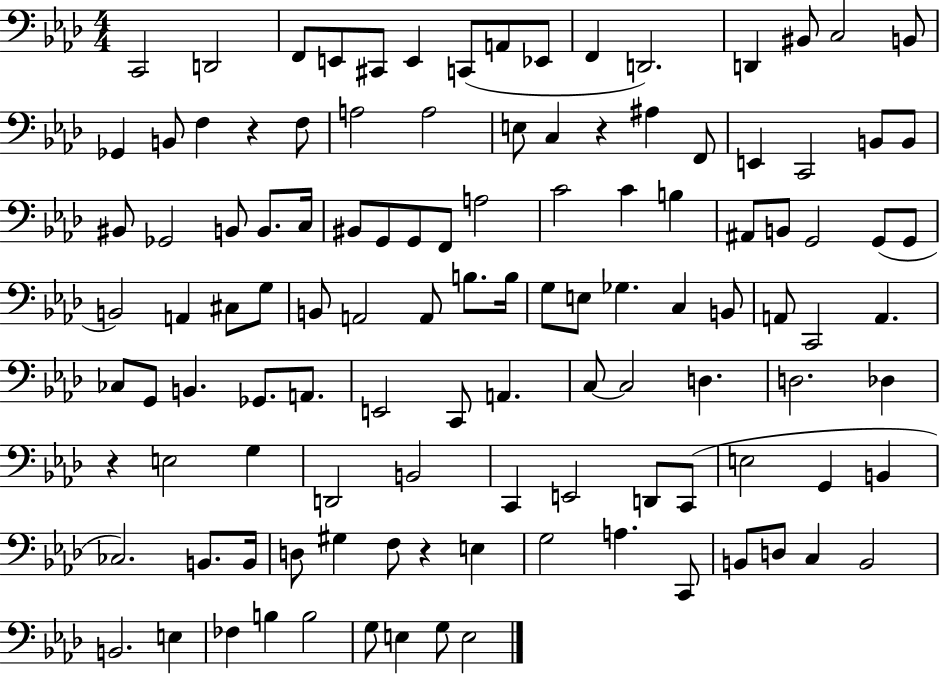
C2/h D2/h F2/e E2/e C#2/e E2/q C2/e A2/e Eb2/e F2/q D2/h. D2/q B#2/e C3/h B2/e Gb2/q B2/e F3/q R/q F3/e A3/h A3/h E3/e C3/q R/q A#3/q F2/e E2/q C2/h B2/e B2/e B#2/e Gb2/h B2/e B2/e. C3/s B#2/e G2/e G2/e F2/e A3/h C4/h C4/q B3/q A#2/e B2/e G2/h G2/e G2/e B2/h A2/q C#3/e G3/e B2/e A2/h A2/e B3/e. B3/s G3/e E3/e Gb3/q. C3/q B2/e A2/e C2/h A2/q. Cb3/e G2/e B2/q. Gb2/e. A2/e. E2/h C2/e A2/q. C3/e C3/h D3/q. D3/h. Db3/q R/q E3/h G3/q D2/h B2/h C2/q E2/h D2/e C2/e E3/h G2/q B2/q Cb3/h. B2/e. B2/s D3/e G#3/q F3/e R/q E3/q G3/h A3/q. C2/e B2/e D3/e C3/q B2/h B2/h. E3/q Fb3/q B3/q B3/h G3/e E3/q G3/e E3/h